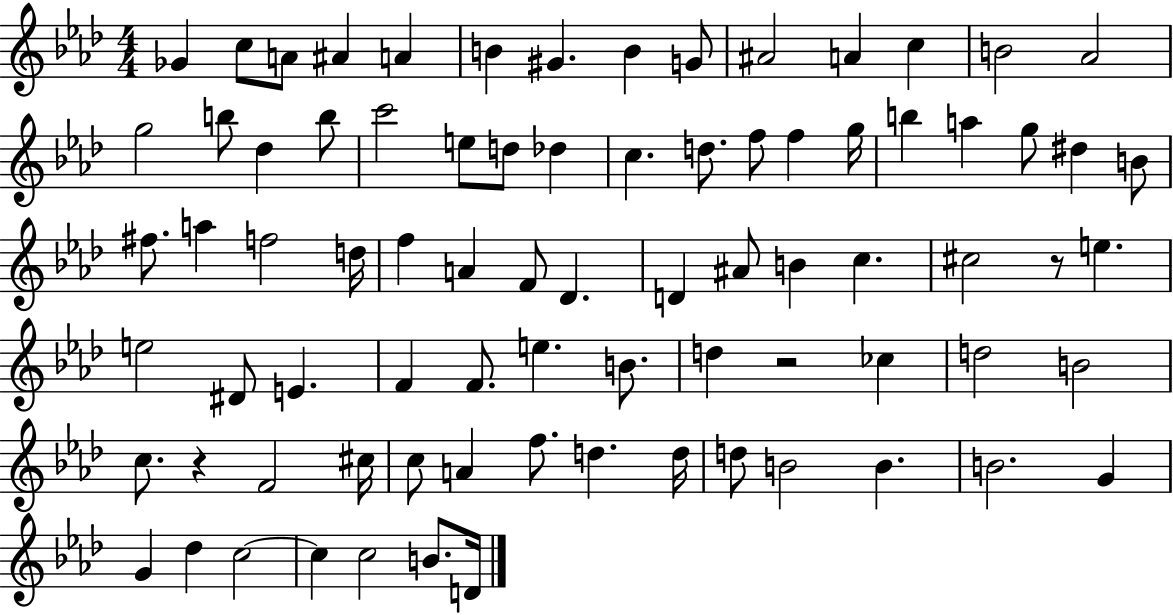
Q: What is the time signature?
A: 4/4